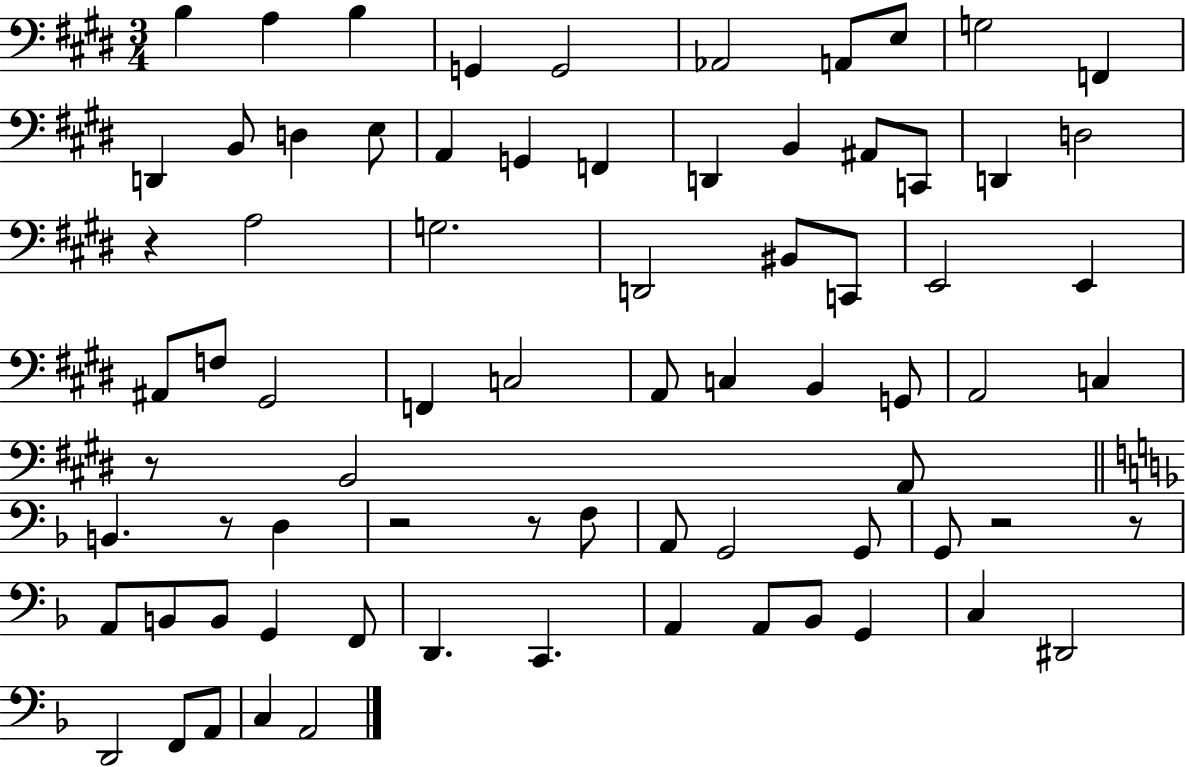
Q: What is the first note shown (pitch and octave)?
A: B3